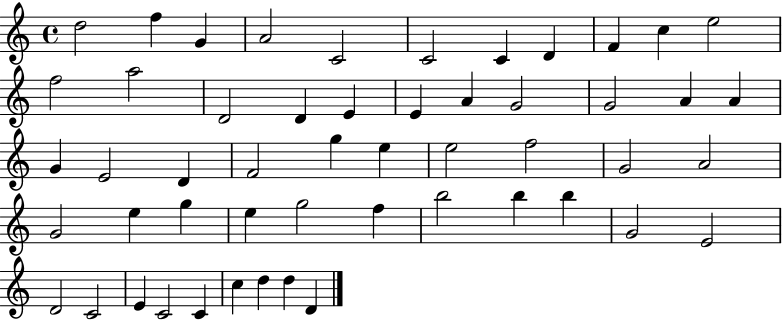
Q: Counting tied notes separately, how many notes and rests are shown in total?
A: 52